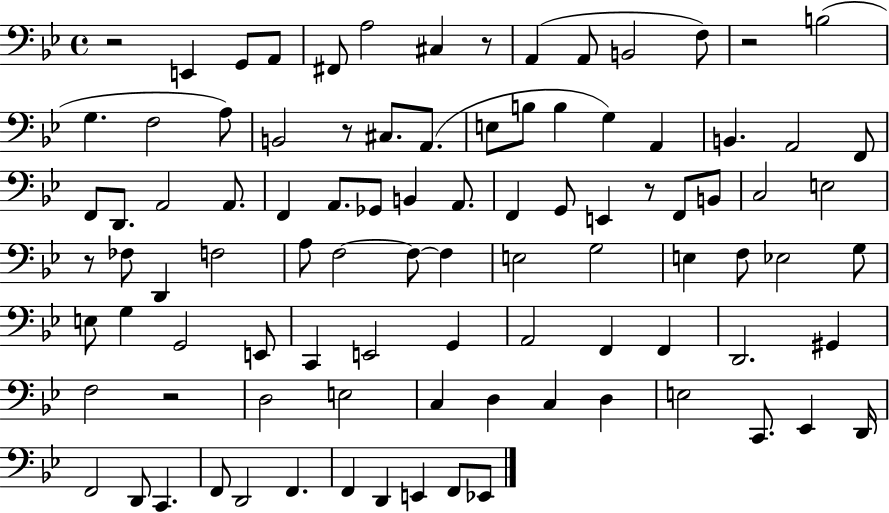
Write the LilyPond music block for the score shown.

{
  \clef bass
  \time 4/4
  \defaultTimeSignature
  \key bes \major
  r2 e,4 g,8 a,8 | fis,8 a2 cis4 r8 | a,4( a,8 b,2 f8) | r2 b2( | \break g4. f2 a8) | b,2 r8 cis8. a,8.( | e8 b8 b4 g4) a,4 | b,4. a,2 f,8 | \break f,8 d,8. a,2 a,8. | f,4 a,8. ges,8 b,4 a,8. | f,4 g,8 e,4 r8 f,8 b,8 | c2 e2 | \break r8 fes8 d,4 f2 | a8 f2~ f8~ f4 | e2 g2 | e4 f8 ees2 g8 | \break e8 g4 g,2 e,8 | c,4 e,2 g,4 | a,2 f,4 f,4 | d,2. gis,4 | \break f2 r2 | d2 e2 | c4 d4 c4 d4 | e2 c,8. ees,4 d,16 | \break f,2 d,8 c,4. | f,8 d,2 f,4. | f,4 d,4 e,4 f,8 ees,8 | \bar "|."
}